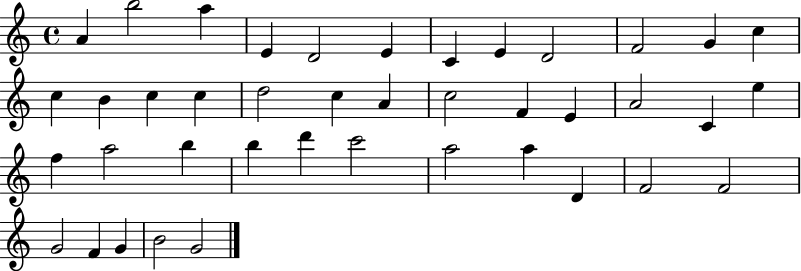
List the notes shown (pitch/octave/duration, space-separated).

A4/q B5/h A5/q E4/q D4/h E4/q C4/q E4/q D4/h F4/h G4/q C5/q C5/q B4/q C5/q C5/q D5/h C5/q A4/q C5/h F4/q E4/q A4/h C4/q E5/q F5/q A5/h B5/q B5/q D6/q C6/h A5/h A5/q D4/q F4/h F4/h G4/h F4/q G4/q B4/h G4/h